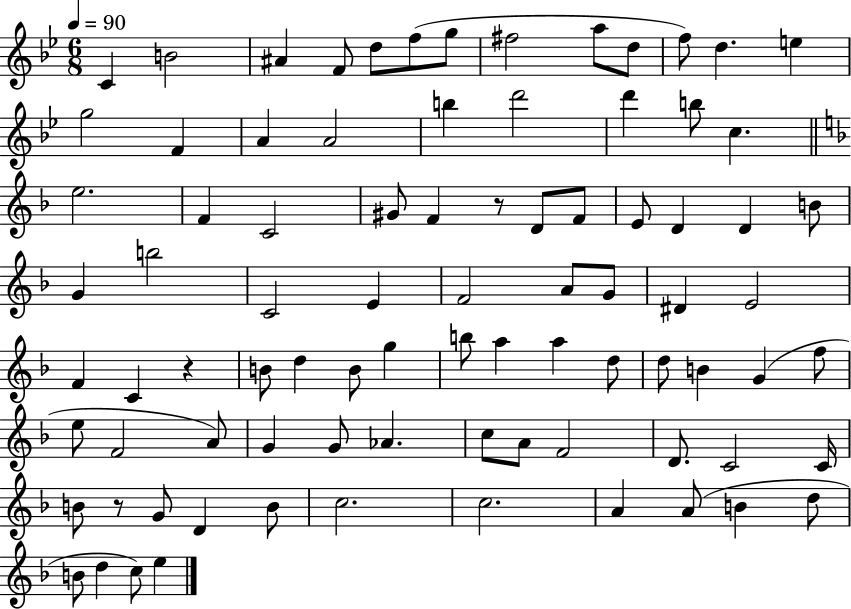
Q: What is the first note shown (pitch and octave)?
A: C4